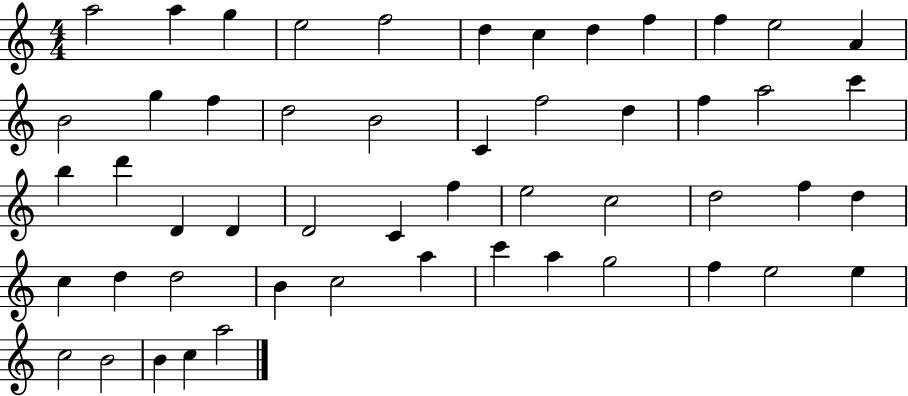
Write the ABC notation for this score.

X:1
T:
M:4/4
L:1/8
K:C
a4 a2 g2 | e4 f4 | d2 c2 d2 f2 | f2 e4 A2 |
B4 g2 f2 | d4 B4 | C2 f4 d2 | f2 a4 c'2 |
b2 d'2 D2 D2 | D4 C2 f2 | e4 c4 | d4 f2 d2 |
c2 d2 d4 | B2 c4 a2 | c'2 a2 g4 | f2 e4 e2 |
c4 B4 | B2 c2 a4 |]